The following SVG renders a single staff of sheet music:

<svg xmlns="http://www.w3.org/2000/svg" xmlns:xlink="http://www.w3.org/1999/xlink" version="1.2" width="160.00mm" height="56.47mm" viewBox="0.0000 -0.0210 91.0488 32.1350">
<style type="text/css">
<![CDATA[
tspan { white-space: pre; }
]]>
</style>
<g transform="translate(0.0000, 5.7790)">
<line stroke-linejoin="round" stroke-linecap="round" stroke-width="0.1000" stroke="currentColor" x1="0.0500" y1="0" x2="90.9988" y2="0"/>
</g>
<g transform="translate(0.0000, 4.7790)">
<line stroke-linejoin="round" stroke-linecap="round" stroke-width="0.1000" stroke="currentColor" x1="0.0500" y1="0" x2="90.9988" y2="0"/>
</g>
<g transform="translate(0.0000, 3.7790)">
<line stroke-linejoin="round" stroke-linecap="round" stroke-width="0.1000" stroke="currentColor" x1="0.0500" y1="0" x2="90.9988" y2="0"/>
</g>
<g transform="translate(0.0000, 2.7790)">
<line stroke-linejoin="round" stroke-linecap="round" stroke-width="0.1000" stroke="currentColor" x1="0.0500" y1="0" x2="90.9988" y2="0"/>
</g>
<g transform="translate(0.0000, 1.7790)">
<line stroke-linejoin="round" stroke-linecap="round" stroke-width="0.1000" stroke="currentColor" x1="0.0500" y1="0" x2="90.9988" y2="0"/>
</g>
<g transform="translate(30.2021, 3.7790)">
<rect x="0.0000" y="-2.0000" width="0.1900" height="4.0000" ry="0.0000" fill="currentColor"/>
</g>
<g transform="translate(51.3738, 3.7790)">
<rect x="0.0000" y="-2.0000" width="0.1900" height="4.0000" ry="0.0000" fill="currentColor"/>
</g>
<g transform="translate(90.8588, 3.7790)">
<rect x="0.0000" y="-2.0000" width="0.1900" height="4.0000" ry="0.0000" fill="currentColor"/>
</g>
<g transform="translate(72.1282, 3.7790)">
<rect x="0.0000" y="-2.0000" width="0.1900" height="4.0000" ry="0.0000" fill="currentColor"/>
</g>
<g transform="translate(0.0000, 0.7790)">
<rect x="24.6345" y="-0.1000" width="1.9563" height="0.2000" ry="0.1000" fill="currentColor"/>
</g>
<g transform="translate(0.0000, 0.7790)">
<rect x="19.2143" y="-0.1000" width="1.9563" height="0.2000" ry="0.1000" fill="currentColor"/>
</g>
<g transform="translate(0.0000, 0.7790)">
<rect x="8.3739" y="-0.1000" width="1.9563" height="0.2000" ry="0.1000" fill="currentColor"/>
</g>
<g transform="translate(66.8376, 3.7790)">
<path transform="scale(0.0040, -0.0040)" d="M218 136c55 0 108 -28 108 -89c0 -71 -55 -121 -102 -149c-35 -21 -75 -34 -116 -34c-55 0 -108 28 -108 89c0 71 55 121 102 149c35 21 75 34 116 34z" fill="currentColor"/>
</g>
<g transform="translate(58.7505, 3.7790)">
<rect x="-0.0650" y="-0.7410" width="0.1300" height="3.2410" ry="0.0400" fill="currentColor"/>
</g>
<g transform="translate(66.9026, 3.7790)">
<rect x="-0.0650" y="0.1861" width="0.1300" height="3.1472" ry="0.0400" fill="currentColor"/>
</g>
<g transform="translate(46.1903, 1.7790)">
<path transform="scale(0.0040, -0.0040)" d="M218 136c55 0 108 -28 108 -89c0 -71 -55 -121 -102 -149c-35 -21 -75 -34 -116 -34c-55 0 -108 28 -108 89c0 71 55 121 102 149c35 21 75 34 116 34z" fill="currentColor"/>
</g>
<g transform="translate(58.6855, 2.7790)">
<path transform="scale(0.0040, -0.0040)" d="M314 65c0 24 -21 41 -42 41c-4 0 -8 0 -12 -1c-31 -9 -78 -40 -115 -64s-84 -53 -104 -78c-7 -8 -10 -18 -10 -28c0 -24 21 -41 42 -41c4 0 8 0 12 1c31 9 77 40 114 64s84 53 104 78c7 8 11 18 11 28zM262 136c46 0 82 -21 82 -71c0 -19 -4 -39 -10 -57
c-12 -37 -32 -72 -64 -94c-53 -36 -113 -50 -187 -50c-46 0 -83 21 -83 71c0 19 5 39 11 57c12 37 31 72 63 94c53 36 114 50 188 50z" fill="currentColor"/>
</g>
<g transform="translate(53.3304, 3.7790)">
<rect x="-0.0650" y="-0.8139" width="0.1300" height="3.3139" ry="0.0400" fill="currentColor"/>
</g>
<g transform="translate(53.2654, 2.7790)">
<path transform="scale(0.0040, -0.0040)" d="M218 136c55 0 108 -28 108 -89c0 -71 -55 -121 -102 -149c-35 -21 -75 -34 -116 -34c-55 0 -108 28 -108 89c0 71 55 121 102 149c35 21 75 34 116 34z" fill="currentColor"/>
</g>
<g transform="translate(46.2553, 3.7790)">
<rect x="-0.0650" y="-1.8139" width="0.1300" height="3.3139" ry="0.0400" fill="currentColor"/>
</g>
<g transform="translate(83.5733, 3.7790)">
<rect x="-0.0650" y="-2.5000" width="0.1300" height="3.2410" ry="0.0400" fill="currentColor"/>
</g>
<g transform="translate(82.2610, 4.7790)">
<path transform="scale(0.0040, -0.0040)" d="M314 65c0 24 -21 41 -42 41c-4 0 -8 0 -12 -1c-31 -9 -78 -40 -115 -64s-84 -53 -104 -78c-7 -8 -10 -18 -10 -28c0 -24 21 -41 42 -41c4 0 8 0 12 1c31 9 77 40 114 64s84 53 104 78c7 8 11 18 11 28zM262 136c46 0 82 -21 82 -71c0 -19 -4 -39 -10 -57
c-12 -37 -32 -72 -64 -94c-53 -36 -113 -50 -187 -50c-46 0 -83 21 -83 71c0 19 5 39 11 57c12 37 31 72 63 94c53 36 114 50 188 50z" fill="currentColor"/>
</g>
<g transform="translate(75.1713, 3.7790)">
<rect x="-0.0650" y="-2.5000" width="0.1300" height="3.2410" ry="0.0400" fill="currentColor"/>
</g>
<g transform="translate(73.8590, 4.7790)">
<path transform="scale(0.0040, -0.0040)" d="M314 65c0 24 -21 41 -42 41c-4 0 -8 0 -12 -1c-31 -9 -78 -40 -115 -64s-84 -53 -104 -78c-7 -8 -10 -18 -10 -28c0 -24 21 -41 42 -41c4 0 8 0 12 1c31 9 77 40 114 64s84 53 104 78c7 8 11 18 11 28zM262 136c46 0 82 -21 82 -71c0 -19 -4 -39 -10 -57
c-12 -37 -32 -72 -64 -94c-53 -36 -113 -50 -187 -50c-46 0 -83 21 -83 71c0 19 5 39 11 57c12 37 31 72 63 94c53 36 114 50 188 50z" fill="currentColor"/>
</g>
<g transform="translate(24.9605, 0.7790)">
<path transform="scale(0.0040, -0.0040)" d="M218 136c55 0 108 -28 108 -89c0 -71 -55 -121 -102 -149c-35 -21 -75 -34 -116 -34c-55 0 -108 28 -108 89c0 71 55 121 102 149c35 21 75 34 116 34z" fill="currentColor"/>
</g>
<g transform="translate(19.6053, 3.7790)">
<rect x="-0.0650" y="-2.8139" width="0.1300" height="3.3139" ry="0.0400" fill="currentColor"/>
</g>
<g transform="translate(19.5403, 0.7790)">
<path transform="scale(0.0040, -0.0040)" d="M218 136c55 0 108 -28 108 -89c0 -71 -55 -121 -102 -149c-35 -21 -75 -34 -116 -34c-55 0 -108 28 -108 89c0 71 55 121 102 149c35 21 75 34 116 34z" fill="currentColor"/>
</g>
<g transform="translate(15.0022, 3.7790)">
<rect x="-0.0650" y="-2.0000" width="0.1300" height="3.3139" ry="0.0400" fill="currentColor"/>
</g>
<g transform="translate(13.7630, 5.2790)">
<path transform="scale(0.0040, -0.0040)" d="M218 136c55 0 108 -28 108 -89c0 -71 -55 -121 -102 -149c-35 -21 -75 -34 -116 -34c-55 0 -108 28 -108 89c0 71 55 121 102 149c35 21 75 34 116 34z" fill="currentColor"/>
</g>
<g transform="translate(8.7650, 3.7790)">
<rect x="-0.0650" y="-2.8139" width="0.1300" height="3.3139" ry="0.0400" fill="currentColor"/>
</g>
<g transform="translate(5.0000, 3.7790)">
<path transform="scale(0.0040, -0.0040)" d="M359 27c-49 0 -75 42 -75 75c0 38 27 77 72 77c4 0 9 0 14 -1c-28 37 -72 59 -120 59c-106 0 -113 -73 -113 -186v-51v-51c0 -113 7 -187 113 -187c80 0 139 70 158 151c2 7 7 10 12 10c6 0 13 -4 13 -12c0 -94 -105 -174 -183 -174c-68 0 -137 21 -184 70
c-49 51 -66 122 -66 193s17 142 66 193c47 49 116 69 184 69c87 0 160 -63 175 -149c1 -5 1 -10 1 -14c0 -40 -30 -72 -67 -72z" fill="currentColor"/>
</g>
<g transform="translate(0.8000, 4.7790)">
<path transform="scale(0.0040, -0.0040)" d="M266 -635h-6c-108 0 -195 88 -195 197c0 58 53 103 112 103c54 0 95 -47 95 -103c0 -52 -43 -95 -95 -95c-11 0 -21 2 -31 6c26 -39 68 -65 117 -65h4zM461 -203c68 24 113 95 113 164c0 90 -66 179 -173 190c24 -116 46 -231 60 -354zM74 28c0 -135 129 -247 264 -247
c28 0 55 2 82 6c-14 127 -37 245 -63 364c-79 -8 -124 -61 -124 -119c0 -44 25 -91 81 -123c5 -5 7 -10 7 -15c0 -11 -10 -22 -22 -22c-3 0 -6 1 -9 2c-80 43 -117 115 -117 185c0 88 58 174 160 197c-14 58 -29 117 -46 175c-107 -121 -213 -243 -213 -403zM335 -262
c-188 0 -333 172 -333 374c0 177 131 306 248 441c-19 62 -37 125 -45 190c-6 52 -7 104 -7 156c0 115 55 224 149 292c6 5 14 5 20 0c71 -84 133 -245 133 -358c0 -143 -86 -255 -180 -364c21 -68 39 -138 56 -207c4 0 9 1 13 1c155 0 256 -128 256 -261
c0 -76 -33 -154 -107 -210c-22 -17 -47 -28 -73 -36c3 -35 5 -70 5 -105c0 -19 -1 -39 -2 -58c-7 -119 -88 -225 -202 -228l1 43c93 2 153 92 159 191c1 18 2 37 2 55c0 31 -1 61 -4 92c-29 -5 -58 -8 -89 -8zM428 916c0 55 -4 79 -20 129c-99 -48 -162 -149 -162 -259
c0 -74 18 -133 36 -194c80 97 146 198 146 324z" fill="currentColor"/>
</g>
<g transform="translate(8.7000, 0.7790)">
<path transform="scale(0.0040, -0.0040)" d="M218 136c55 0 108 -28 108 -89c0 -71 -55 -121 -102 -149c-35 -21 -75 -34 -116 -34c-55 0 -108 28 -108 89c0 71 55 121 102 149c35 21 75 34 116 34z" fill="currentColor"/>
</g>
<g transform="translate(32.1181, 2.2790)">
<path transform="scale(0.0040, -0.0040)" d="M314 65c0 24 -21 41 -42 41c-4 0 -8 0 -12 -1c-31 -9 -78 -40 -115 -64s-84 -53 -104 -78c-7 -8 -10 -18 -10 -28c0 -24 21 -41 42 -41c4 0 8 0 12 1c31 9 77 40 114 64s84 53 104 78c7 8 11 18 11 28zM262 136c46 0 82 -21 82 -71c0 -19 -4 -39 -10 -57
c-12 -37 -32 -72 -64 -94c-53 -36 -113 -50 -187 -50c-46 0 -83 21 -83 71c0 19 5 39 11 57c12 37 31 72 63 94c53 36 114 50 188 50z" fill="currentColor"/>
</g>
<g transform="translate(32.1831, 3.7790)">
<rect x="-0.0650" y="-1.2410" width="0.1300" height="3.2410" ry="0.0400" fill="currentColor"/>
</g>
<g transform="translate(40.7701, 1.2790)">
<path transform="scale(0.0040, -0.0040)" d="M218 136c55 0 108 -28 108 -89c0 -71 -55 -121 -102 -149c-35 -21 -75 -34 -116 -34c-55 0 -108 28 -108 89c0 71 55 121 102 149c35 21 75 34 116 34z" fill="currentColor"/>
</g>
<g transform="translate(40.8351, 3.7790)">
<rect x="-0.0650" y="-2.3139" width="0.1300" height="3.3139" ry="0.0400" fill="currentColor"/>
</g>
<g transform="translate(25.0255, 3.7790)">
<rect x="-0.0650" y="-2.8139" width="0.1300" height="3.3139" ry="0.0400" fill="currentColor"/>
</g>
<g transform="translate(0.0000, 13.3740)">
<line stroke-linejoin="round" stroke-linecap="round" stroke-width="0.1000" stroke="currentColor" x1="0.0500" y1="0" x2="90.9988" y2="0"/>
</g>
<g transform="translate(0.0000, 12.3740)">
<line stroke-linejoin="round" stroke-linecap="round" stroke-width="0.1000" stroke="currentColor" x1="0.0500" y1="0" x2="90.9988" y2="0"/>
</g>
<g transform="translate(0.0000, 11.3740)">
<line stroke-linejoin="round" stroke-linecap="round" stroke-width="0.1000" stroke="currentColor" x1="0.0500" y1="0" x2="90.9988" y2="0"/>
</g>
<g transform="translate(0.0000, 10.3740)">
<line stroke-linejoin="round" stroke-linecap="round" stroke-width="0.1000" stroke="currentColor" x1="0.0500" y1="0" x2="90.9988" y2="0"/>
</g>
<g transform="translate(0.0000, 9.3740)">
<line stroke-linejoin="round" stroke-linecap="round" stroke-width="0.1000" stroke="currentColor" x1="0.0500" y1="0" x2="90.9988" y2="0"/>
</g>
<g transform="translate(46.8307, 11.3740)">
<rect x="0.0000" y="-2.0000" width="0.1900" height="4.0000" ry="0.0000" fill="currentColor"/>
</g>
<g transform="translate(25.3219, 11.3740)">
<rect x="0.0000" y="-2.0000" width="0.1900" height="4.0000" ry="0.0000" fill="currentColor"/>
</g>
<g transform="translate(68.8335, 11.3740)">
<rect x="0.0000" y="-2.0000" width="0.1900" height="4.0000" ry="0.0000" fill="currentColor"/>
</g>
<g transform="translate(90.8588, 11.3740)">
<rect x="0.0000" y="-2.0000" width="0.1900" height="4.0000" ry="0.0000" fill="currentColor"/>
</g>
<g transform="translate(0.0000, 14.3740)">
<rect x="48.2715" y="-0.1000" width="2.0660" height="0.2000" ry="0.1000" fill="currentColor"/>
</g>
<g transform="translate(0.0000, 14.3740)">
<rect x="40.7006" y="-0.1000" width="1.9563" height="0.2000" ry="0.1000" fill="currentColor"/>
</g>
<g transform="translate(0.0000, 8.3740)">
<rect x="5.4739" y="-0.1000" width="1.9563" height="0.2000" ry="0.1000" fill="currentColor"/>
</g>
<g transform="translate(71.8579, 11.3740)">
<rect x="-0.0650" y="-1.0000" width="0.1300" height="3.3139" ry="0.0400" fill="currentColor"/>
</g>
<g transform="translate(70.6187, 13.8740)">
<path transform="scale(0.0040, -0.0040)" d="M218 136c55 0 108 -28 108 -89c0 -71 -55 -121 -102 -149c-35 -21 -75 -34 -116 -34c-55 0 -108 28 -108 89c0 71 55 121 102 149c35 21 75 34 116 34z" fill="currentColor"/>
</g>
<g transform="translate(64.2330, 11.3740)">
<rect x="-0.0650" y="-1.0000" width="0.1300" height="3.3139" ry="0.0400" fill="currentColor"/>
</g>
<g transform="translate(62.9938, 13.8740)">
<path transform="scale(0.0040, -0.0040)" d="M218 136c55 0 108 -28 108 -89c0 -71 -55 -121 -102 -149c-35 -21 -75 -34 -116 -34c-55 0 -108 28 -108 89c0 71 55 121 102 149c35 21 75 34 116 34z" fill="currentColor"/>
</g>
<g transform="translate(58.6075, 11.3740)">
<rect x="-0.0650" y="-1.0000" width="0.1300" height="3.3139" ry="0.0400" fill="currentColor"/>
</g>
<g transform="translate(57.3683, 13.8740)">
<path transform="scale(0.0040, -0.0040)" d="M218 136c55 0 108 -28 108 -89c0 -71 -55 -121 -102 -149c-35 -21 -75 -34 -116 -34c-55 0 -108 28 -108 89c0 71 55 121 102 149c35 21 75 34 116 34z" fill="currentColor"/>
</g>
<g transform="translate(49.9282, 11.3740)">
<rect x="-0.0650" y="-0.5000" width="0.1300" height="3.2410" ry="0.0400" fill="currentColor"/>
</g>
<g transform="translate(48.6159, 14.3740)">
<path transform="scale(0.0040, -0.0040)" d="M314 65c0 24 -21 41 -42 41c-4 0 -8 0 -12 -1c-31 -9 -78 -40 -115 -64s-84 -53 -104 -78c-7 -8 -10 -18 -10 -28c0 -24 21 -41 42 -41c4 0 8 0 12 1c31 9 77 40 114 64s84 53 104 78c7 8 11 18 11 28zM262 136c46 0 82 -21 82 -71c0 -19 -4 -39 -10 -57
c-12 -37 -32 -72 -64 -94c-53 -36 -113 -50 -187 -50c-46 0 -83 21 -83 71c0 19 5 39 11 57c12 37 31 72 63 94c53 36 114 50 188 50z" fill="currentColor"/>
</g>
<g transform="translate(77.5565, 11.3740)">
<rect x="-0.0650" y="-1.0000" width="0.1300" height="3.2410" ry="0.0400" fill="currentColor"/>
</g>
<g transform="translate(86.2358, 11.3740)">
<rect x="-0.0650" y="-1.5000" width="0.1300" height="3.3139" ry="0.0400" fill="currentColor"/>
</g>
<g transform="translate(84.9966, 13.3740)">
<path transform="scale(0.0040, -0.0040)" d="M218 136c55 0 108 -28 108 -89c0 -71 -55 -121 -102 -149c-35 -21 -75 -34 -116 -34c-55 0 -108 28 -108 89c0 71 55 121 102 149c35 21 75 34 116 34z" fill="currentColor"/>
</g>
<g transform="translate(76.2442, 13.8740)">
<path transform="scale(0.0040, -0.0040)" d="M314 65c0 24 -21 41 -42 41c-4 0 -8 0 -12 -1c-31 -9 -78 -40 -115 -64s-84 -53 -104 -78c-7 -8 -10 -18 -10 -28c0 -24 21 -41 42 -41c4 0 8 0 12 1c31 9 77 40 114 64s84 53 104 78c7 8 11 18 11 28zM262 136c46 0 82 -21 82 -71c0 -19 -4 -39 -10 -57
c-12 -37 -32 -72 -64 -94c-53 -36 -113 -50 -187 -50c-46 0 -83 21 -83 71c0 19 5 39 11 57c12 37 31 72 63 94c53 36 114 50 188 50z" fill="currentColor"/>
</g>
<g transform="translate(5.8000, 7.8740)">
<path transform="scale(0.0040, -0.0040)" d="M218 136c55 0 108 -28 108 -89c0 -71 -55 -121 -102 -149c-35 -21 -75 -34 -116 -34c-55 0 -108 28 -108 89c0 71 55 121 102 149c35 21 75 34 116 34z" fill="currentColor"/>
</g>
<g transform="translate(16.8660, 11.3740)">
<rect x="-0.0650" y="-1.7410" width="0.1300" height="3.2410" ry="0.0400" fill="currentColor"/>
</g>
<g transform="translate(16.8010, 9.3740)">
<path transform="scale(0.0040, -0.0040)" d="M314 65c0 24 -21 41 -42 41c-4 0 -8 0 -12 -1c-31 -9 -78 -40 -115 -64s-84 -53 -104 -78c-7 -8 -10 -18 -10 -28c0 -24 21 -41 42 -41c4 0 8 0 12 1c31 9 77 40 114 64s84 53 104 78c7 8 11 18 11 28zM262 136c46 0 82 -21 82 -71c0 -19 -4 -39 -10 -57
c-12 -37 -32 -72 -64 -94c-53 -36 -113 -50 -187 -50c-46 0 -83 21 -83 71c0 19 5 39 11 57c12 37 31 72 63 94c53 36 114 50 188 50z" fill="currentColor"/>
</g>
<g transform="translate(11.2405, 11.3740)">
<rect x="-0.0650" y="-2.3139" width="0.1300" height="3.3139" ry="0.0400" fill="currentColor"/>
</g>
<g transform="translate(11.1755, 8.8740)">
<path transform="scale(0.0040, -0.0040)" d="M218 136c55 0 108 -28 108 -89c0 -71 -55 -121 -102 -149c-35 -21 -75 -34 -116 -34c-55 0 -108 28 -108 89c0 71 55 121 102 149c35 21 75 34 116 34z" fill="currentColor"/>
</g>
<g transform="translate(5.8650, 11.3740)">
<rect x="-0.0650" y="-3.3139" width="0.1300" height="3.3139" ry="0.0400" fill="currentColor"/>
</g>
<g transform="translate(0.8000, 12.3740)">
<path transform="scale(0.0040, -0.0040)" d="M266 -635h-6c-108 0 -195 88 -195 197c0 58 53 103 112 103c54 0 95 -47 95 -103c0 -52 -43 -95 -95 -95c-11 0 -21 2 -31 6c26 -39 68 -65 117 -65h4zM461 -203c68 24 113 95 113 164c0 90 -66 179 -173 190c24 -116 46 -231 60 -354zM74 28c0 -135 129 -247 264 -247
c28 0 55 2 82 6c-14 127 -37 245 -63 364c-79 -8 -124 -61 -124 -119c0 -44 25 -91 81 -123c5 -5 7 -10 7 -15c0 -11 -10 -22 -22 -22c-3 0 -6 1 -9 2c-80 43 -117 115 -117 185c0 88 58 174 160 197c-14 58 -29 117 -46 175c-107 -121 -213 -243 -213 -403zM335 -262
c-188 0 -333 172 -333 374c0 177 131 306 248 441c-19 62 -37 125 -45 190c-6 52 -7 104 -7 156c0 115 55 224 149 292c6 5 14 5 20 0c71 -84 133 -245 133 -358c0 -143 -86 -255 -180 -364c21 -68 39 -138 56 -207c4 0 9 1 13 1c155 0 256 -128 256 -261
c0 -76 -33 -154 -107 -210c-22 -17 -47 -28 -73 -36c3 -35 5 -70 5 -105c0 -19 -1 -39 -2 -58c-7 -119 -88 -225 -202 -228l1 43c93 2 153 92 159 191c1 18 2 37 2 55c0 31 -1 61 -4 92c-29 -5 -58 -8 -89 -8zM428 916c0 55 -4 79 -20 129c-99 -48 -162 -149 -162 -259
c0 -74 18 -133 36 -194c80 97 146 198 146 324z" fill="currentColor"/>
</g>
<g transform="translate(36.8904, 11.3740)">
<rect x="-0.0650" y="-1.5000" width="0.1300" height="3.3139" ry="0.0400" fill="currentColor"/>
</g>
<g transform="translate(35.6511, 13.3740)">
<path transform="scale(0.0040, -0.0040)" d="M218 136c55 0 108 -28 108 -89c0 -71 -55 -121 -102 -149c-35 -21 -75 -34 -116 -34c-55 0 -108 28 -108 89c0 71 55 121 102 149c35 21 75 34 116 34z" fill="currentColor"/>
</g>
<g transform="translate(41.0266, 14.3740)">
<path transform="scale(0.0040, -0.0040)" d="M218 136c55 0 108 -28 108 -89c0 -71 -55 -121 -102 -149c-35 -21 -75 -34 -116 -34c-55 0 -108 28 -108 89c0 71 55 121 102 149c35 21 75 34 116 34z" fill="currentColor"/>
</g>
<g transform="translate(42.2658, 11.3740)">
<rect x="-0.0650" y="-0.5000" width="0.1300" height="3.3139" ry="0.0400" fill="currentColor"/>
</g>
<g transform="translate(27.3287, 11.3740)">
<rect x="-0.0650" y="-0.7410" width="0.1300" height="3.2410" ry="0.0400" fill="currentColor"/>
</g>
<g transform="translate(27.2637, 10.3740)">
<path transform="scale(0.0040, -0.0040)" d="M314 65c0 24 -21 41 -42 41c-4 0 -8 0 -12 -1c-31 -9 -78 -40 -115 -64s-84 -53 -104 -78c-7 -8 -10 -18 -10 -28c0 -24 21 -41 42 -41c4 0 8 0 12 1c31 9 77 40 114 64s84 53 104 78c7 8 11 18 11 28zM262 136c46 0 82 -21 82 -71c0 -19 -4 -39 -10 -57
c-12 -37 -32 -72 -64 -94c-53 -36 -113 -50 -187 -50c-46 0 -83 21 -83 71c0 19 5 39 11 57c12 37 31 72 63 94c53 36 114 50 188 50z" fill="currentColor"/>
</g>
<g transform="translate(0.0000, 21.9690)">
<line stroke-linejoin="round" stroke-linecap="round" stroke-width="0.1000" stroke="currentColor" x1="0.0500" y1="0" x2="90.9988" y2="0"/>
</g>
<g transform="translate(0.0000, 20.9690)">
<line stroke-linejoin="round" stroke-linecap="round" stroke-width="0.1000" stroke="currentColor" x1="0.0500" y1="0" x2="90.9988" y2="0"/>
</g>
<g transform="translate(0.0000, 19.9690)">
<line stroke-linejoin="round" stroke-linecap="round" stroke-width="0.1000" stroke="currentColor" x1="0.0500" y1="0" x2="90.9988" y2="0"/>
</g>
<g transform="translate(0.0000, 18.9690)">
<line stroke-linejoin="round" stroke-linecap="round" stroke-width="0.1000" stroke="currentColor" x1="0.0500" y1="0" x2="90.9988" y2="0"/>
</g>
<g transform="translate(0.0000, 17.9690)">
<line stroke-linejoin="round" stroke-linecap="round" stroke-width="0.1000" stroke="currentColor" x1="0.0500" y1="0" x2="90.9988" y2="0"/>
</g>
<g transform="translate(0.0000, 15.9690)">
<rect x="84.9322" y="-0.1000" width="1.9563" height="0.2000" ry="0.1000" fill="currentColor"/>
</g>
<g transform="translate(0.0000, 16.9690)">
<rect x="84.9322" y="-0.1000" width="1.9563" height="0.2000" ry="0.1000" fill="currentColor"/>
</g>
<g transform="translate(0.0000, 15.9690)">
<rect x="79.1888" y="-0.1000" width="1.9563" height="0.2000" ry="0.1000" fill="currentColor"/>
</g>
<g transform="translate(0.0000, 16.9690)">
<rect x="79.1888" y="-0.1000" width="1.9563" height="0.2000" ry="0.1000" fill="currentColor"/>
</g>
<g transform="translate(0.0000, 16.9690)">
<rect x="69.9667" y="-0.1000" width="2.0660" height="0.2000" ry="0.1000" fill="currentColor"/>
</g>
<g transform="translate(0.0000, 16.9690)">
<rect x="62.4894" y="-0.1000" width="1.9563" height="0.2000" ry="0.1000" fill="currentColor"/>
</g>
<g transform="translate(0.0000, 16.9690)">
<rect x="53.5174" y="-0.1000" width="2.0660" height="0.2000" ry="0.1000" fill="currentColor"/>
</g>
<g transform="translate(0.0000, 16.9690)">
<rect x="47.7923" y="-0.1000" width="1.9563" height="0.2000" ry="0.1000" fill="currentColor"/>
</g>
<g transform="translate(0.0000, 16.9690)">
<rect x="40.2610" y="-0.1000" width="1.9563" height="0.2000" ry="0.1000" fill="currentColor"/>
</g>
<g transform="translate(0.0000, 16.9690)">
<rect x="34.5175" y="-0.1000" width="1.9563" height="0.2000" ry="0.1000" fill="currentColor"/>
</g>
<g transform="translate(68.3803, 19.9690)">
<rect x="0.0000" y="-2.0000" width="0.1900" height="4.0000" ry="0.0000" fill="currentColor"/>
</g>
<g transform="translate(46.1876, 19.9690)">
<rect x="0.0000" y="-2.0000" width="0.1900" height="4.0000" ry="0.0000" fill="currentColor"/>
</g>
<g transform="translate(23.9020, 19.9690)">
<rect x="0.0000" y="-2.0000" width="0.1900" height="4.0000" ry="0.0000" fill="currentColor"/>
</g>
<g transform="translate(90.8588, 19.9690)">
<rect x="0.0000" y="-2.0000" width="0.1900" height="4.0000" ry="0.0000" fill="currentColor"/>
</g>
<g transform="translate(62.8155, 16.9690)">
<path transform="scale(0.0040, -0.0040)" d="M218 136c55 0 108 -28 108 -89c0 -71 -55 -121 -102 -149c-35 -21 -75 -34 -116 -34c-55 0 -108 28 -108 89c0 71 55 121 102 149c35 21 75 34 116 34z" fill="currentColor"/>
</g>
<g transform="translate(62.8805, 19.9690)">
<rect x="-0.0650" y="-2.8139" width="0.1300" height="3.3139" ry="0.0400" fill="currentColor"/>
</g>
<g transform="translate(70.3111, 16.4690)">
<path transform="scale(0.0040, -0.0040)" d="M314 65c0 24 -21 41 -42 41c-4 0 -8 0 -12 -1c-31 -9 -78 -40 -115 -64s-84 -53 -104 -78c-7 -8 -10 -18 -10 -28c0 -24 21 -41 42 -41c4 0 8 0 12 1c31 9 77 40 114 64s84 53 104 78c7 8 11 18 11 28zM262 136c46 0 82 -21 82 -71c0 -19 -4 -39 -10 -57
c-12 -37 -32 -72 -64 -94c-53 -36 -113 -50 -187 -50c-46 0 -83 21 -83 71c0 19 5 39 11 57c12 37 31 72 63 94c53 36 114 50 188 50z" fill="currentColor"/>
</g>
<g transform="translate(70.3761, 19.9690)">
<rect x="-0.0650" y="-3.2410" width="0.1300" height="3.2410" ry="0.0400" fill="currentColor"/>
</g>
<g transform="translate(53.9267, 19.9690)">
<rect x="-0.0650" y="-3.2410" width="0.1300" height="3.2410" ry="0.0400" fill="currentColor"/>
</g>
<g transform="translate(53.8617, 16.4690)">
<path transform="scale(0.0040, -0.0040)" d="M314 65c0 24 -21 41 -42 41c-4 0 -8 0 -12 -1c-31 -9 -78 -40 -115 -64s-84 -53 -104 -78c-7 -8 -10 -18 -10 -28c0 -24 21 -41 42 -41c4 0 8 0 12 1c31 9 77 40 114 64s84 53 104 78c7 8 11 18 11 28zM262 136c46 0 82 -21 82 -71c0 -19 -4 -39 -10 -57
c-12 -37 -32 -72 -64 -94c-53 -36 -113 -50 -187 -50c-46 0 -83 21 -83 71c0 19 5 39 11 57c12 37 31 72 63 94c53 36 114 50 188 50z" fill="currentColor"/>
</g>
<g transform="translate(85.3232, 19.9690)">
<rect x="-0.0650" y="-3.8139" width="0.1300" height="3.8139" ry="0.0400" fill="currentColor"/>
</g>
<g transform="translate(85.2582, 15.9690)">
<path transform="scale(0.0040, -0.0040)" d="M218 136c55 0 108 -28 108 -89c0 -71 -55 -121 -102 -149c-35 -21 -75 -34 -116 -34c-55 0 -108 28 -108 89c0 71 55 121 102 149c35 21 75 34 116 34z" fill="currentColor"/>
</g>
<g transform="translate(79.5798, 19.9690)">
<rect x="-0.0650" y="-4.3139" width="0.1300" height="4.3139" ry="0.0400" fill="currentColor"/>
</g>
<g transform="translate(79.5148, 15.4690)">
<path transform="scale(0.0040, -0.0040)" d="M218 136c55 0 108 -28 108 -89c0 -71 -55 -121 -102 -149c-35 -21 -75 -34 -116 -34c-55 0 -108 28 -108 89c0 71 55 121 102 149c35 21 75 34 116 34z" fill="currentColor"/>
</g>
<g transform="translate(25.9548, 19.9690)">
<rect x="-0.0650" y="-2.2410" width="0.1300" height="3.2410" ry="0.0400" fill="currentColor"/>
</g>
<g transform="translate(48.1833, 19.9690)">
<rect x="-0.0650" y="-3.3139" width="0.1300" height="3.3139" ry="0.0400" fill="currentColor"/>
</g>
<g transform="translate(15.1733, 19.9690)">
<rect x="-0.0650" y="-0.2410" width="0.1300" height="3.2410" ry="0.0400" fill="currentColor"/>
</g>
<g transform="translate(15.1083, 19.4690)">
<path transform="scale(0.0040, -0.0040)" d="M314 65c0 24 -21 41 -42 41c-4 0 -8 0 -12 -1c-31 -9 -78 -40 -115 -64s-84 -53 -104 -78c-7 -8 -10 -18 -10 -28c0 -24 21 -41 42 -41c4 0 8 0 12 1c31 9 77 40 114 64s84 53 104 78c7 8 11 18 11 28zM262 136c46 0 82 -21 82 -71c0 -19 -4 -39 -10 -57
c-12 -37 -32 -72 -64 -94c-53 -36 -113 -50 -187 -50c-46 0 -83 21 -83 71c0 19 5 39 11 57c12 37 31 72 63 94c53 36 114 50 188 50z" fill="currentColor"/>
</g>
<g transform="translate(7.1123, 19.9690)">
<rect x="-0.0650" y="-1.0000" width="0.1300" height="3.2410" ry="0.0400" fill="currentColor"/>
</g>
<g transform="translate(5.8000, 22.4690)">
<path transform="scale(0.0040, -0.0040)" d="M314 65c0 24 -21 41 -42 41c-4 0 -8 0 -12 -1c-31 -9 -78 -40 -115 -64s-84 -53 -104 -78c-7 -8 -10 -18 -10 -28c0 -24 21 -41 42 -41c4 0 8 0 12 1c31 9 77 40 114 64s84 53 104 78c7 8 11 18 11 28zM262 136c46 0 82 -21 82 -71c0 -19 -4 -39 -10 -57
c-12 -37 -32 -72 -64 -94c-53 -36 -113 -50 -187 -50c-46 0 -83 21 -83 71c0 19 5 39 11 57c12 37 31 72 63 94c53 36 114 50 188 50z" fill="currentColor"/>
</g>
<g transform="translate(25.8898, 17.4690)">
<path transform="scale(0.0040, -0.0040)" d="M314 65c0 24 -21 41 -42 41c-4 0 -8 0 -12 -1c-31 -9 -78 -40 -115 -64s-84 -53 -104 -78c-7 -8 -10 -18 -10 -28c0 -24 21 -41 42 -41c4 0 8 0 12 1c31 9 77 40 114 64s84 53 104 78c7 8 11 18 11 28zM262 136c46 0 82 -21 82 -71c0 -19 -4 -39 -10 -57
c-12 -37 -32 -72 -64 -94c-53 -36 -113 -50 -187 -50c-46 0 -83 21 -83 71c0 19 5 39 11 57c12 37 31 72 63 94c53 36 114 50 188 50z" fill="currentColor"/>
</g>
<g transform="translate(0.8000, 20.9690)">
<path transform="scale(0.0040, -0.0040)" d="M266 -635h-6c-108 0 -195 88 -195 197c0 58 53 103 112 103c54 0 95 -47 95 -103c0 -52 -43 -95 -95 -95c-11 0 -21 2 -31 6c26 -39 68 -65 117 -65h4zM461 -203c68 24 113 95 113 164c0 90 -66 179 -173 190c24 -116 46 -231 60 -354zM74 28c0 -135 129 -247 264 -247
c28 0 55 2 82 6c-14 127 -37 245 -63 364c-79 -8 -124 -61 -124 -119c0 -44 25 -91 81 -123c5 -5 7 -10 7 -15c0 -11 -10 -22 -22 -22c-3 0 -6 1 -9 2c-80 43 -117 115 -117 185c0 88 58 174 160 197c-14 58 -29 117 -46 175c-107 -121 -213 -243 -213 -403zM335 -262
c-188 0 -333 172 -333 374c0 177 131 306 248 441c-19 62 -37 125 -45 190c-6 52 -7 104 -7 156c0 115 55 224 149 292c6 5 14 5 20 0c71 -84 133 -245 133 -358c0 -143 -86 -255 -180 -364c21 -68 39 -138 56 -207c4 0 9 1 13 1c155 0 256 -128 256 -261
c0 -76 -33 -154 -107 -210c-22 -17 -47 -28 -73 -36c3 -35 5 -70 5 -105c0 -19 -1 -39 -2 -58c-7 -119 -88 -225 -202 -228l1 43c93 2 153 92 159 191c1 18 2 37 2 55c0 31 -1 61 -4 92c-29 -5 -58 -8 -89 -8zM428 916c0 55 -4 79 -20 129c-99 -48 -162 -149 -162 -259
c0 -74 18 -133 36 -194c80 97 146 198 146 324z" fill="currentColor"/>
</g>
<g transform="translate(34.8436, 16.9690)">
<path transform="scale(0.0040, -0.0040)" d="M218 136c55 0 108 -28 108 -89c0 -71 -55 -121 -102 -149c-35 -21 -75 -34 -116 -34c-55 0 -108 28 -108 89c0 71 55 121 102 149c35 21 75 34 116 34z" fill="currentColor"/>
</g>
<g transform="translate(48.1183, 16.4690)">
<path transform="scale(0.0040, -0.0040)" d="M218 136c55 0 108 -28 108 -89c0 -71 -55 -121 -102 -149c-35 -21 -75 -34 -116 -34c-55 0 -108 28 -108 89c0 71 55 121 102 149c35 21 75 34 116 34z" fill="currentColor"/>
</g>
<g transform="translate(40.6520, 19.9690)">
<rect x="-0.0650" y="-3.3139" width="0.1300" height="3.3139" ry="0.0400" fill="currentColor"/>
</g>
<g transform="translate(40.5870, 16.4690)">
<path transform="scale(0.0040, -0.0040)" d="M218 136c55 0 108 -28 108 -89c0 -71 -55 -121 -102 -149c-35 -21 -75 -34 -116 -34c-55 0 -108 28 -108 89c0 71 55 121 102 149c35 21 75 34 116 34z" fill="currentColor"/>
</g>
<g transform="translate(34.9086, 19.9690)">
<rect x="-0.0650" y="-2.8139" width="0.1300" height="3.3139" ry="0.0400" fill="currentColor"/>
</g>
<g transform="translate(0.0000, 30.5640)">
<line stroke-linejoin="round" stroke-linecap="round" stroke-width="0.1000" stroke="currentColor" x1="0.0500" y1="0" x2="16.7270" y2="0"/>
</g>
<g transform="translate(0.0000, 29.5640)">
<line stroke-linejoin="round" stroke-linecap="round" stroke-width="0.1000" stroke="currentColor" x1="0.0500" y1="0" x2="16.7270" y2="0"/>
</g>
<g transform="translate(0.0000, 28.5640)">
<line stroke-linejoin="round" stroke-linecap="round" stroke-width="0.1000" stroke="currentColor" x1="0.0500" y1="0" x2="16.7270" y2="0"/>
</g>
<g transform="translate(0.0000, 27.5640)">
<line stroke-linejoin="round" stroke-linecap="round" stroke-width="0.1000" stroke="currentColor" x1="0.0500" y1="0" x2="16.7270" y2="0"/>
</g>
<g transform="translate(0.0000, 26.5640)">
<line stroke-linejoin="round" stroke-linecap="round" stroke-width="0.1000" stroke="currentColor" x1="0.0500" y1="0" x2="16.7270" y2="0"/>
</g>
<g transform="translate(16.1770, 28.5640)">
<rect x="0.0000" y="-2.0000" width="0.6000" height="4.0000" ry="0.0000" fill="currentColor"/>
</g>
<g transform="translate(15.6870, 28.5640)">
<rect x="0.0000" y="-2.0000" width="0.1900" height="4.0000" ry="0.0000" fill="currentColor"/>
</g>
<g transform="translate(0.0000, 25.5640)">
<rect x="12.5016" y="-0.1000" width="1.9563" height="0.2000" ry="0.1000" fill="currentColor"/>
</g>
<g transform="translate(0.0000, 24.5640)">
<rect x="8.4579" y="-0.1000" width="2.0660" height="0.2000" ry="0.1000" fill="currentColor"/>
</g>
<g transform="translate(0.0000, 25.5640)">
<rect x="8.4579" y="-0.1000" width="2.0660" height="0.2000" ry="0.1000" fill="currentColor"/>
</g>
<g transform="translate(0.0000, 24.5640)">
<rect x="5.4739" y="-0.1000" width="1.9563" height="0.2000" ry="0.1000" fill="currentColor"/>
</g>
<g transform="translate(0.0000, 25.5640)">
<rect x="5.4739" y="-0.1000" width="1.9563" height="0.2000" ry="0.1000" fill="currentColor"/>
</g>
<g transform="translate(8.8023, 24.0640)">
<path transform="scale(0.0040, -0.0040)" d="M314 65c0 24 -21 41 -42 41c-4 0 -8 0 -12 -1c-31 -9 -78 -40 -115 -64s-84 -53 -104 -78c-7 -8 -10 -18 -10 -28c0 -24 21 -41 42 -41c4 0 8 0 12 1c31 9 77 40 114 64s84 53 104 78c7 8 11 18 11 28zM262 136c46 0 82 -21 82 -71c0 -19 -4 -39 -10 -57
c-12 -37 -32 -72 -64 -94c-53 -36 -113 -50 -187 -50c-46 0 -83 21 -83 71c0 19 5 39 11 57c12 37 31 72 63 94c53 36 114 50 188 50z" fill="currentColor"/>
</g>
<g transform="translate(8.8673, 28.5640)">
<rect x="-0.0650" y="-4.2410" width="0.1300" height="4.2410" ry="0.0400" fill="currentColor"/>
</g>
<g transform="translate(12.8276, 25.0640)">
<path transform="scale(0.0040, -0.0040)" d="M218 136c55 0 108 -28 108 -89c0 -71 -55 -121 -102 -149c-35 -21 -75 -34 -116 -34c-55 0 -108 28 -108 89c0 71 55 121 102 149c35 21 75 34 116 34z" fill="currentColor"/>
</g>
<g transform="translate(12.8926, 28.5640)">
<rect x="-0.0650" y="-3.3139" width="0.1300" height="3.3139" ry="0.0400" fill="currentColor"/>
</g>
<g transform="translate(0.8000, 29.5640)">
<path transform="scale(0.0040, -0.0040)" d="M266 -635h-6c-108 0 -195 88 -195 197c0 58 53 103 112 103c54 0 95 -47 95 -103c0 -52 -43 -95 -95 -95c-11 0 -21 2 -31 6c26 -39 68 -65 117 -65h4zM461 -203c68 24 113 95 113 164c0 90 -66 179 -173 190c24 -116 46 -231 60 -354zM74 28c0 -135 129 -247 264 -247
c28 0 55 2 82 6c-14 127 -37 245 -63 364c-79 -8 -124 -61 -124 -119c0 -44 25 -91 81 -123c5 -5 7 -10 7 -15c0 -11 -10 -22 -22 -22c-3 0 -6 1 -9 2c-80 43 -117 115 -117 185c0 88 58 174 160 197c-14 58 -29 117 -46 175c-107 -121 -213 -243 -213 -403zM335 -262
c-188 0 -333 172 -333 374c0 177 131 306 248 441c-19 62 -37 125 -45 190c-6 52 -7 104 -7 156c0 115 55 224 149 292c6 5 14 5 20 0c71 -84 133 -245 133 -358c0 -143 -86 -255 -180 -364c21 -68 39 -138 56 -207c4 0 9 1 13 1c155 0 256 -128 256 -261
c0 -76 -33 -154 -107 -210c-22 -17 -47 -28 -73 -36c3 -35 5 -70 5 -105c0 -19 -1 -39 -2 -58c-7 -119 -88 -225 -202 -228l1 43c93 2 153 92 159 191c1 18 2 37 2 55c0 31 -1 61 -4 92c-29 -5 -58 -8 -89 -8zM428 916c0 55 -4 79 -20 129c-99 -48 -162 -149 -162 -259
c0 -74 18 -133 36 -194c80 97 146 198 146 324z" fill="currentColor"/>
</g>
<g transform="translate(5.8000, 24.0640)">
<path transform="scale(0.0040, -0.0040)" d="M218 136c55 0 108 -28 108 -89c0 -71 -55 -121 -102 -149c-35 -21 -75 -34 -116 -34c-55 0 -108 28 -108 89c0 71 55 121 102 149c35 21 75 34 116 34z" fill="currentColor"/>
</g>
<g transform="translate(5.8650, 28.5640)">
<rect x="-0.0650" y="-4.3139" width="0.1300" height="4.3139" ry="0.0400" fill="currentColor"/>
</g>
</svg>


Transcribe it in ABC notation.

X:1
T:
M:C
L:1/8
K:C
a2 F2 a2 a2 | e4 g2 f2 | d2 d4 B2 | G4 G4 |
b2 g2 f4 | d4 E2 C2 | C4 D2 D2 | D2 D4 E2 |
D4 c4 | g4 a2 b2 | b2 b4 a2 | b4 d'2 c'2 |
d'2 d'4 b2 |]